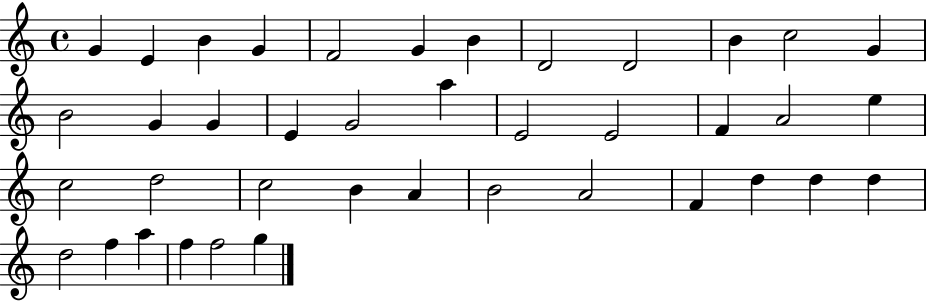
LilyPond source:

{
  \clef treble
  \time 4/4
  \defaultTimeSignature
  \key c \major
  g'4 e'4 b'4 g'4 | f'2 g'4 b'4 | d'2 d'2 | b'4 c''2 g'4 | \break b'2 g'4 g'4 | e'4 g'2 a''4 | e'2 e'2 | f'4 a'2 e''4 | \break c''2 d''2 | c''2 b'4 a'4 | b'2 a'2 | f'4 d''4 d''4 d''4 | \break d''2 f''4 a''4 | f''4 f''2 g''4 | \bar "|."
}